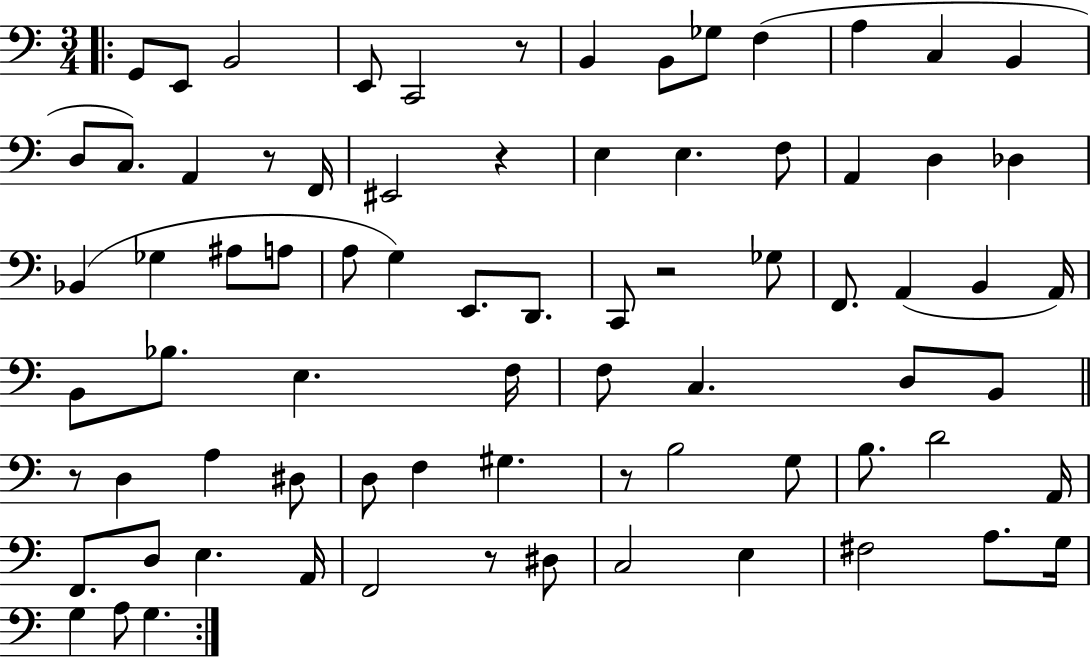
{
  \clef bass
  \numericTimeSignature
  \time 3/4
  \key c \major
  \repeat volta 2 { \bar ".|:" g,8 e,8 b,2 | e,8 c,2 r8 | b,4 b,8 ges8 f4( | a4 c4 b,4 | \break d8 c8.) a,4 r8 f,16 | eis,2 r4 | e4 e4. f8 | a,4 d4 des4 | \break bes,4( ges4 ais8 a8 | a8 g4) e,8. d,8. | c,8 r2 ges8 | f,8. a,4( b,4 a,16) | \break b,8 bes8. e4. f16 | f8 c4. d8 b,8 | \bar "||" \break \key c \major r8 d4 a4 dis8 | d8 f4 gis4. | r8 b2 g8 | b8. d'2 a,16 | \break f,8. d8 e4. a,16 | f,2 r8 dis8 | c2 e4 | fis2 a8. g16 | \break g4 a8 g4. | }
}